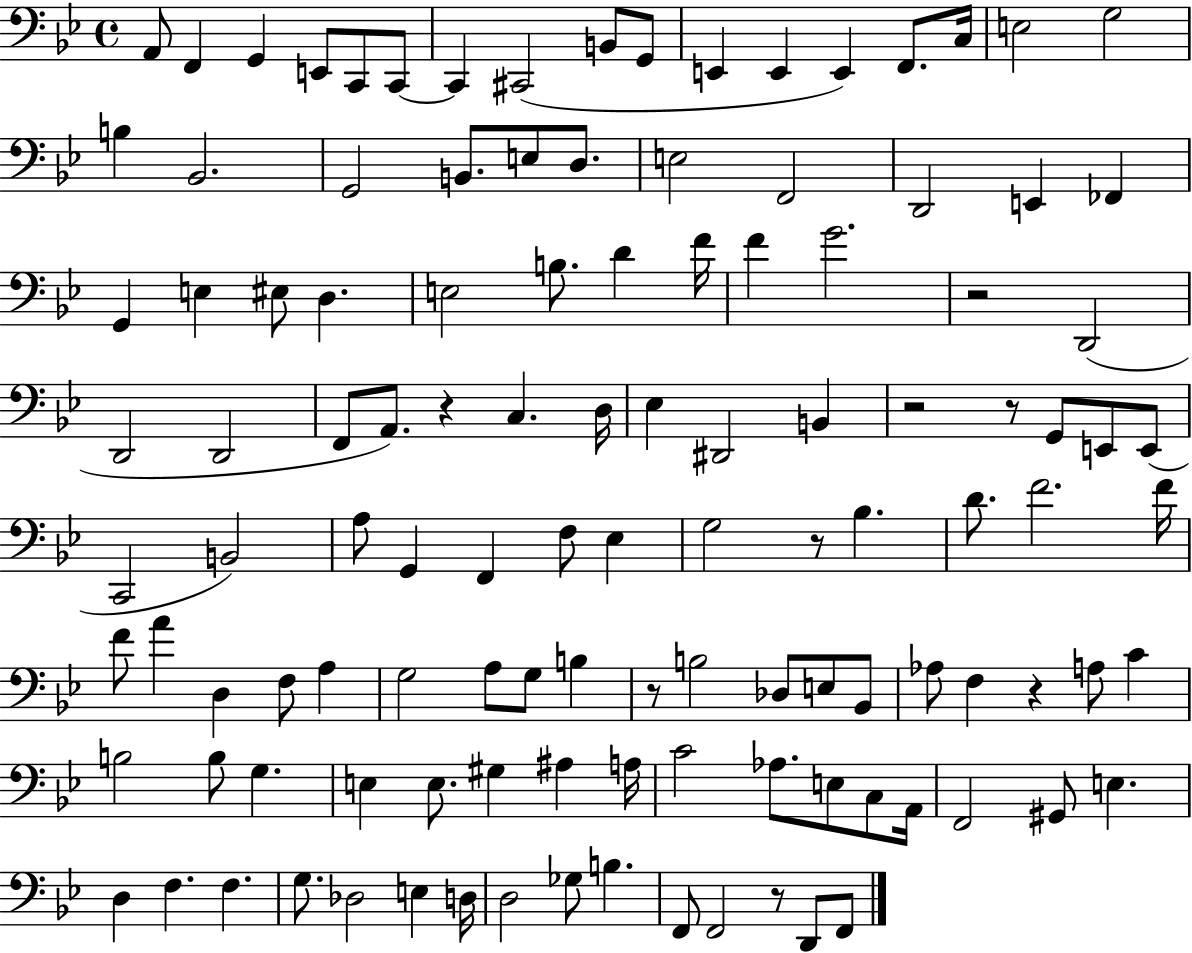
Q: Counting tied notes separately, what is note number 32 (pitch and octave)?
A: D3